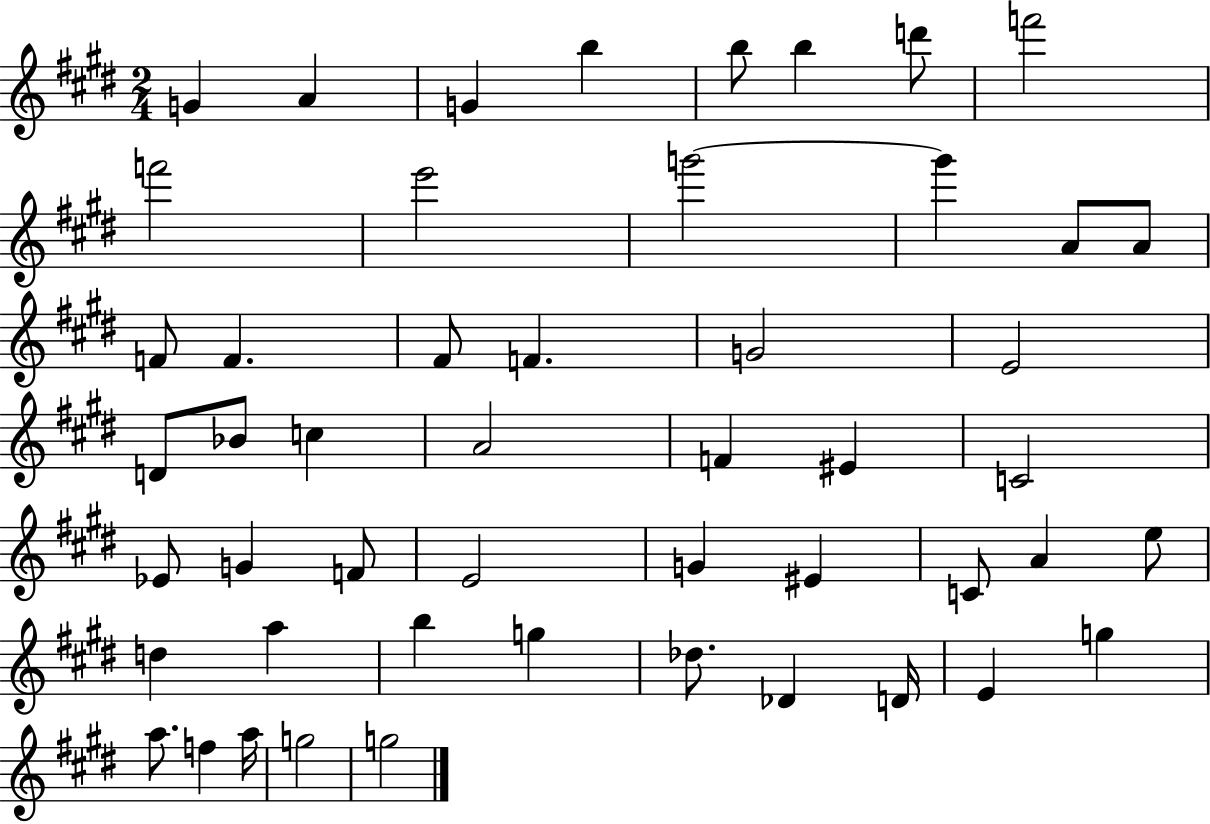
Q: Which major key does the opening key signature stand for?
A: E major